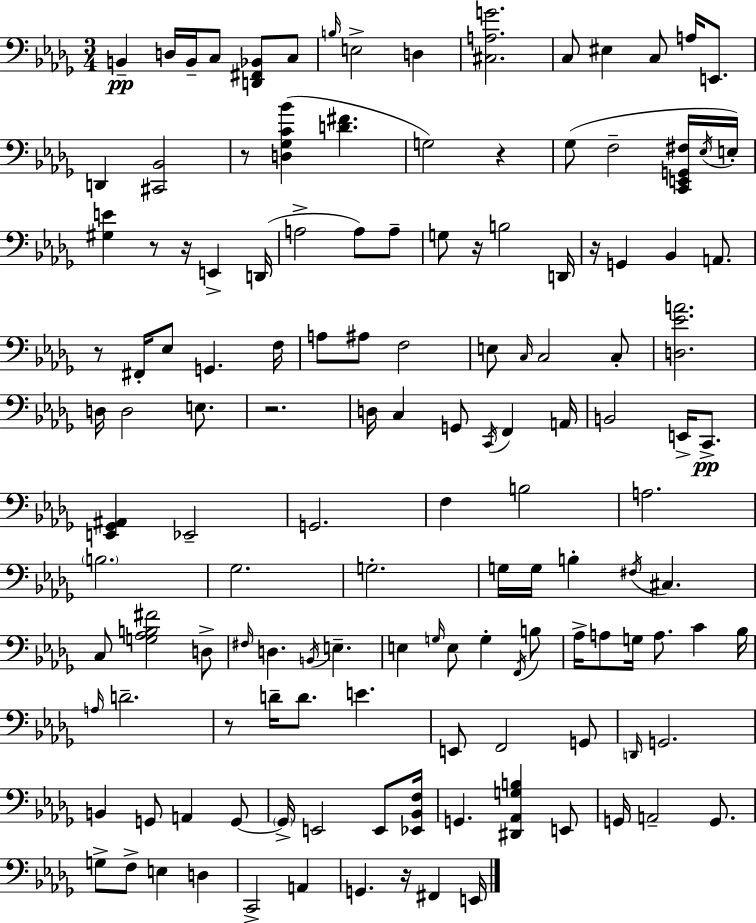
B2/q D3/s B2/s C3/e [D2,F#2,Bb2]/e C3/e {B3/s} E3/h D3/q [C#3,A3,G4]/h. C3/e E#3/q C3/e A3/s E2/e. D2/q [C#2,Bb2]/h R/e [D3,Gb3,C4,Bb4]/q [D4,F#4]/q. G3/h R/q Gb3/e F3/h [C2,E2,G2,F#3]/s {Eb3/s} E3/s [G#3,E4]/q R/e R/s E2/q D2/s A3/h A3/e A3/e G3/e R/s B3/h D2/s R/s G2/q Bb2/q A2/e. R/e F#2/s Eb3/e G2/q. F3/s A3/e A#3/e F3/h E3/e {C3/s} C3/h C3/e [D3,Eb4,A4]/h. D3/s D3/h E3/e. R/h. D3/s C3/q G2/e {C2/s} F2/q A2/s B2/h E2/s C2/e. [E2,Gb2,A#2]/q Eb2/h G2/h. F3/q B3/h A3/h. B3/h. Gb3/h. G3/h. G3/s G3/s B3/q {F#3/s} C#3/q. C3/e [G3,Ab3,B3,F#4]/h D3/e {F#3/s} D3/q. {B2/s} E3/q. E3/q {G3/s} E3/e G3/q {F2/s} B3/e Ab3/s A3/e G3/s A3/e. C4/q Bb3/s {A3/s} D4/h. R/e D4/s D4/e. E4/q. E2/e F2/h G2/e {D2/s} G2/h. B2/q G2/e A2/q G2/e G2/s E2/h E2/e [Eb2,Bb2,F3]/s G2/q. [D#2,Ab2,G3,B3]/q E2/e G2/s A2/h G2/e. G3/e F3/e E3/q D3/q C2/h A2/q G2/q. R/s F#2/q E2/s